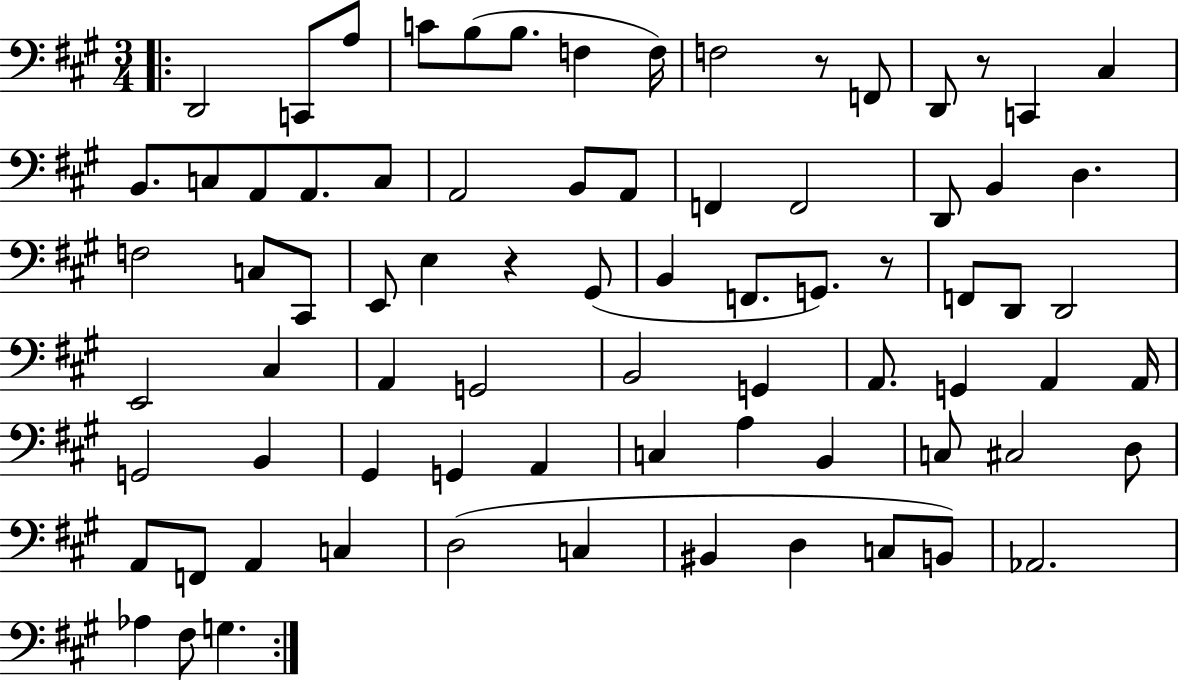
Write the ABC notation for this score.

X:1
T:
M:3/4
L:1/8
K:A clef=bass
|: D,,4 =C,, A, | =C (B, B,3/2 =F,2 =F,/2) | =F,4 z =F,, | D,, z =C,,2 ^C,2 |
B,,3/2 =C, A,, A,,3/2 =C, | A,,4 B,, A,, | =F,,2 =F,,4 | D,, B,,2 D,3 |
=F,4 =C, ^C,, | E,, E,2 z2 (G,, | B,,2 =F,,3/2 =G,,3/2) z | =F,, D,, D,,4 |
E,,4 C,2 | A,,2 =G,,4 | B,,4 =G,,2 | A,,3/2 =G,,2 A,,2 A,,/2 |
=G,,4 B,,2 | G,,2 =G,,2 A,,2 | =C,2 A,2 B,,2 | =C, ^C,4 D, |
A,, =F,, A,,2 =C,2 | (D,4 =C,2 | ^B,,2 D,2 =C, =B,,) | _A,,6 |
_A,2 F, =G,3 :|